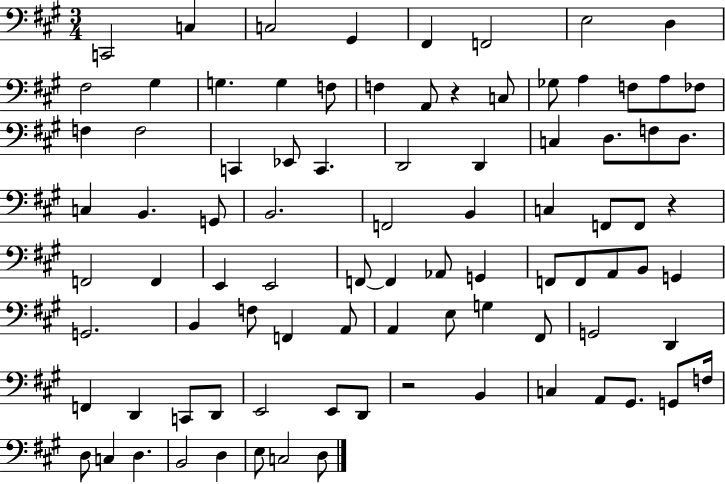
{
  \clef bass
  \numericTimeSignature
  \time 3/4
  \key a \major
  c,2 c4 | c2 gis,4 | fis,4 f,2 | e2 d4 | \break fis2 gis4 | g4. g4 f8 | f4 a,8 r4 c8 | ges8 a4 f8 a8 fes8 | \break f4 f2 | c,4 ees,8 c,4. | d,2 d,4 | c4 d8. f8 d8. | \break c4 b,4. g,8 | b,2. | f,2 b,4 | c4 f,8 f,8 r4 | \break f,2 f,4 | e,4 e,2 | f,8~ f,4 aes,8 g,4 | f,8 f,8 a,8 b,8 g,4 | \break g,2. | b,4 f8 f,4 a,8 | a,4 e8 g4 fis,8 | g,2 d,4 | \break f,4 d,4 c,8 d,8 | e,2 e,8 d,8 | r2 b,4 | c4 a,8 gis,8. g,8 f16 | \break d8 c4 d4. | b,2 d4 | e8 c2 d8 | \bar "|."
}